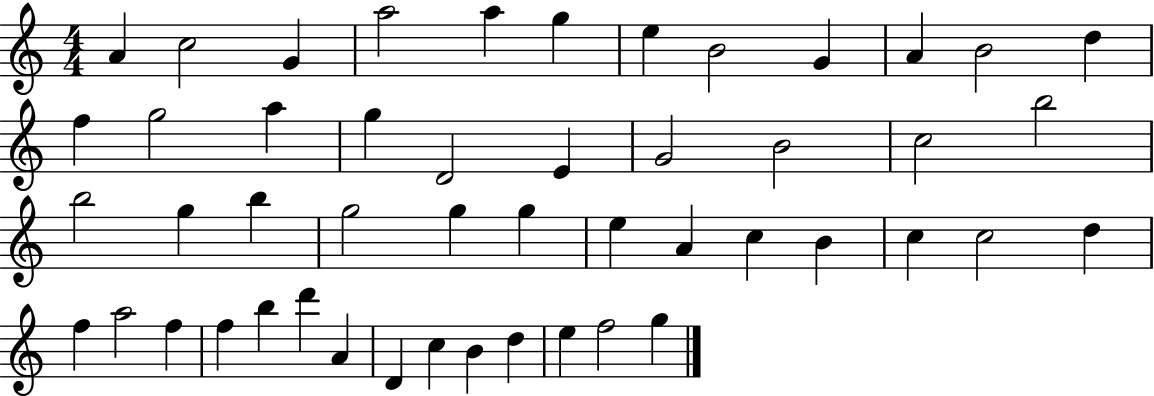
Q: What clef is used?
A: treble